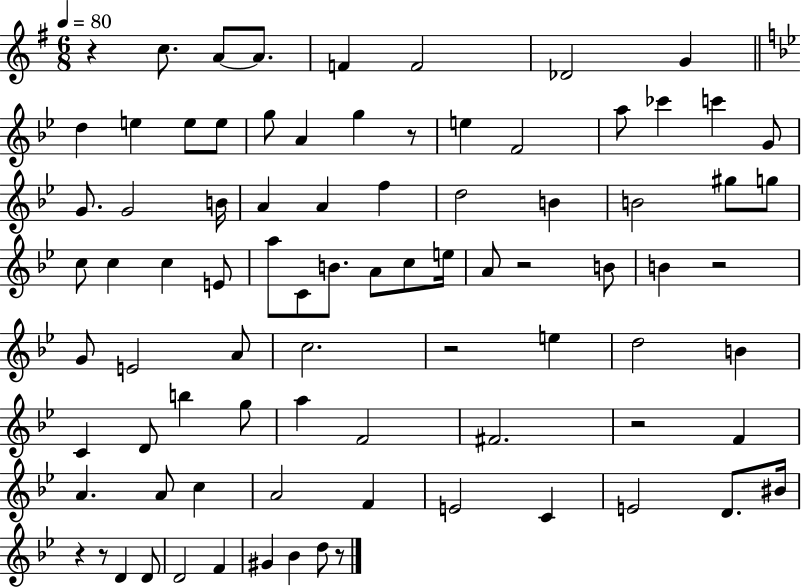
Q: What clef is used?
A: treble